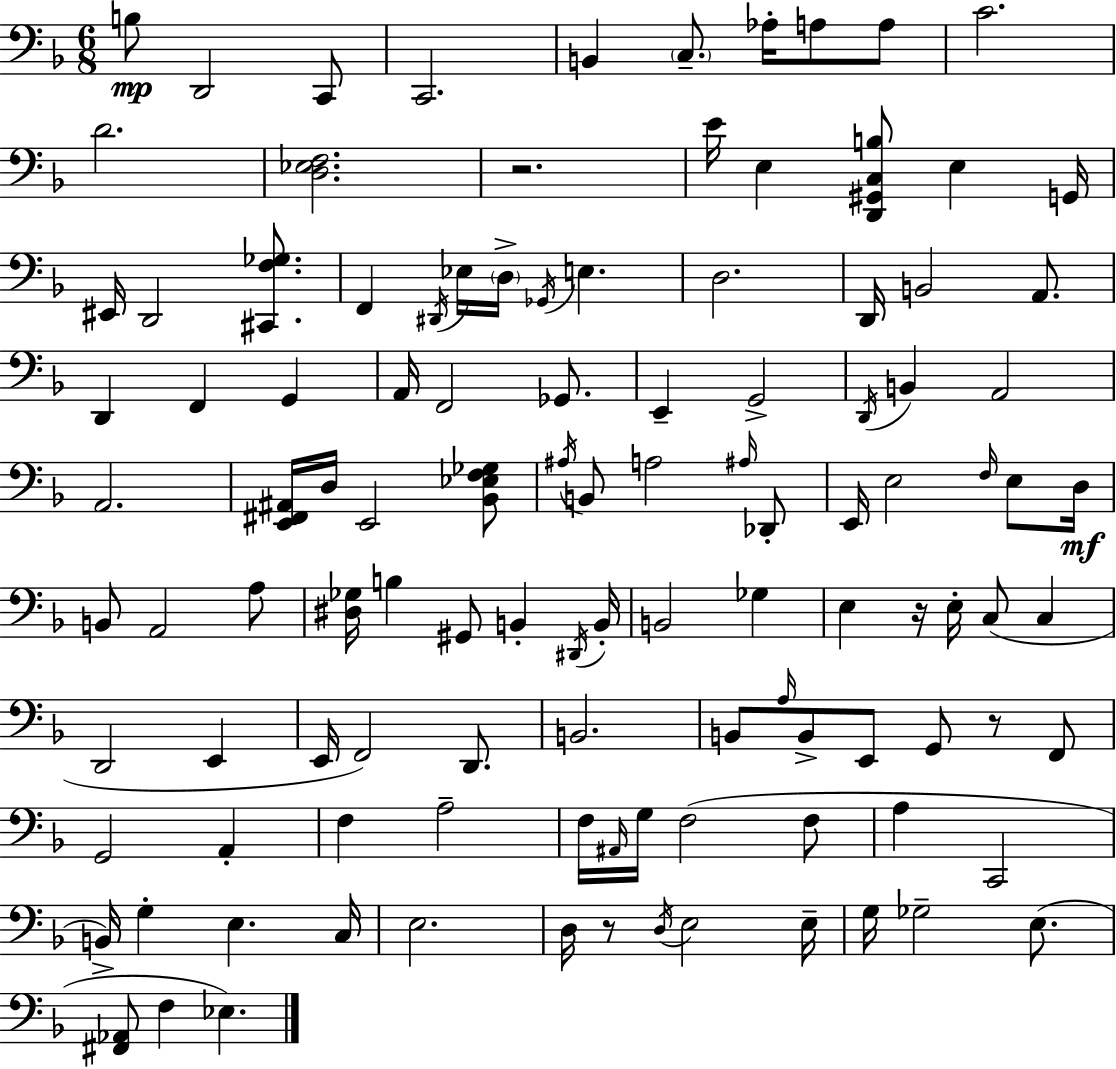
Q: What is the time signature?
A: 6/8